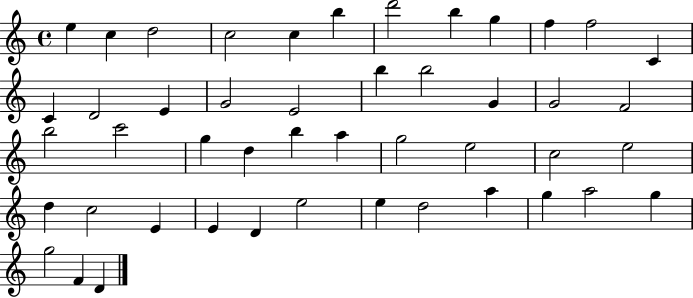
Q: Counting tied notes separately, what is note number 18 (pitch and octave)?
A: B5